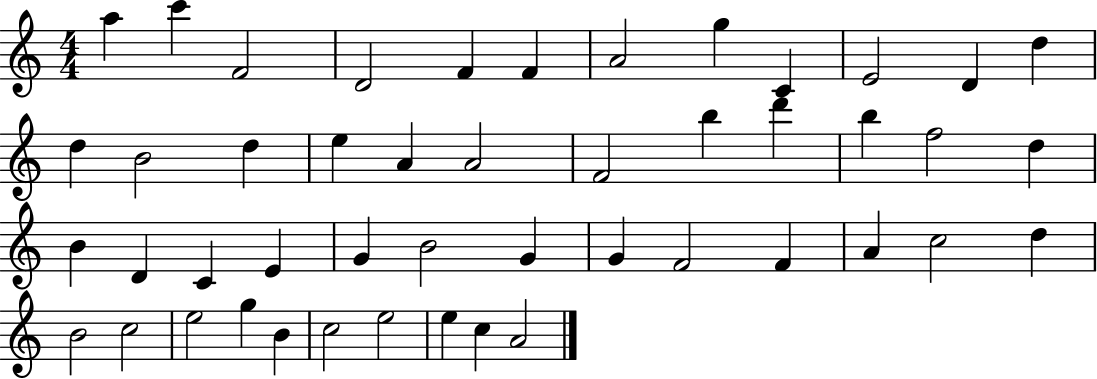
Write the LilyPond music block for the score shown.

{
  \clef treble
  \numericTimeSignature
  \time 4/4
  \key c \major
  a''4 c'''4 f'2 | d'2 f'4 f'4 | a'2 g''4 c'4 | e'2 d'4 d''4 | \break d''4 b'2 d''4 | e''4 a'4 a'2 | f'2 b''4 d'''4 | b''4 f''2 d''4 | \break b'4 d'4 c'4 e'4 | g'4 b'2 g'4 | g'4 f'2 f'4 | a'4 c''2 d''4 | \break b'2 c''2 | e''2 g''4 b'4 | c''2 e''2 | e''4 c''4 a'2 | \break \bar "|."
}